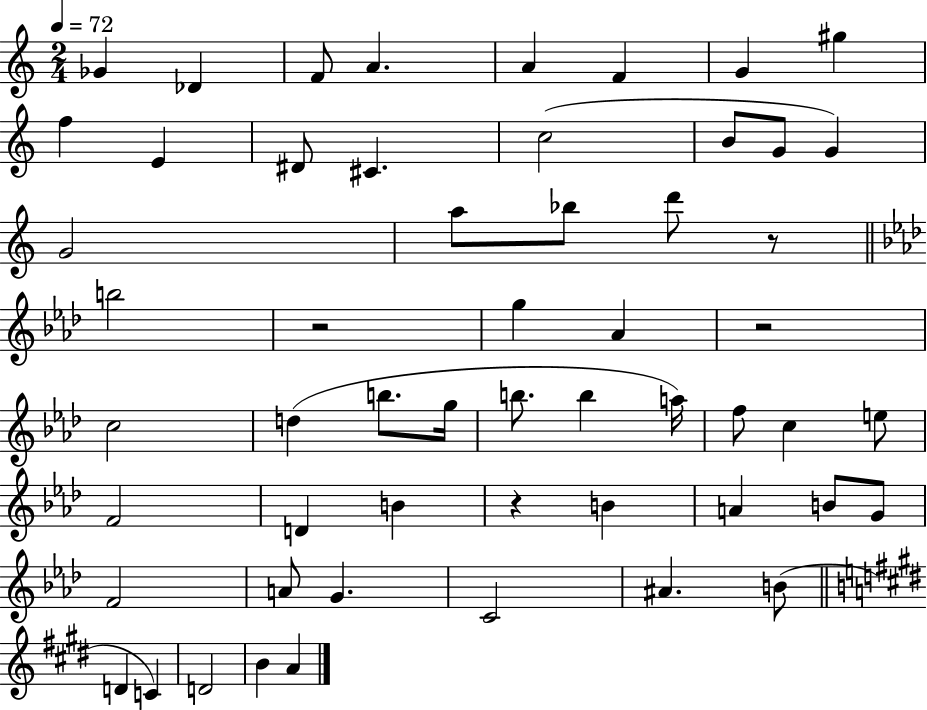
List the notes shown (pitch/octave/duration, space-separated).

Gb4/q Db4/q F4/e A4/q. A4/q F4/q G4/q G#5/q F5/q E4/q D#4/e C#4/q. C5/h B4/e G4/e G4/q G4/h A5/e Bb5/e D6/e R/e B5/h R/h G5/q Ab4/q R/h C5/h D5/q B5/e. G5/s B5/e. B5/q A5/s F5/e C5/q E5/e F4/h D4/q B4/q R/q B4/q A4/q B4/e G4/e F4/h A4/e G4/q. C4/h A#4/q. B4/e D4/q C4/q D4/h B4/q A4/q